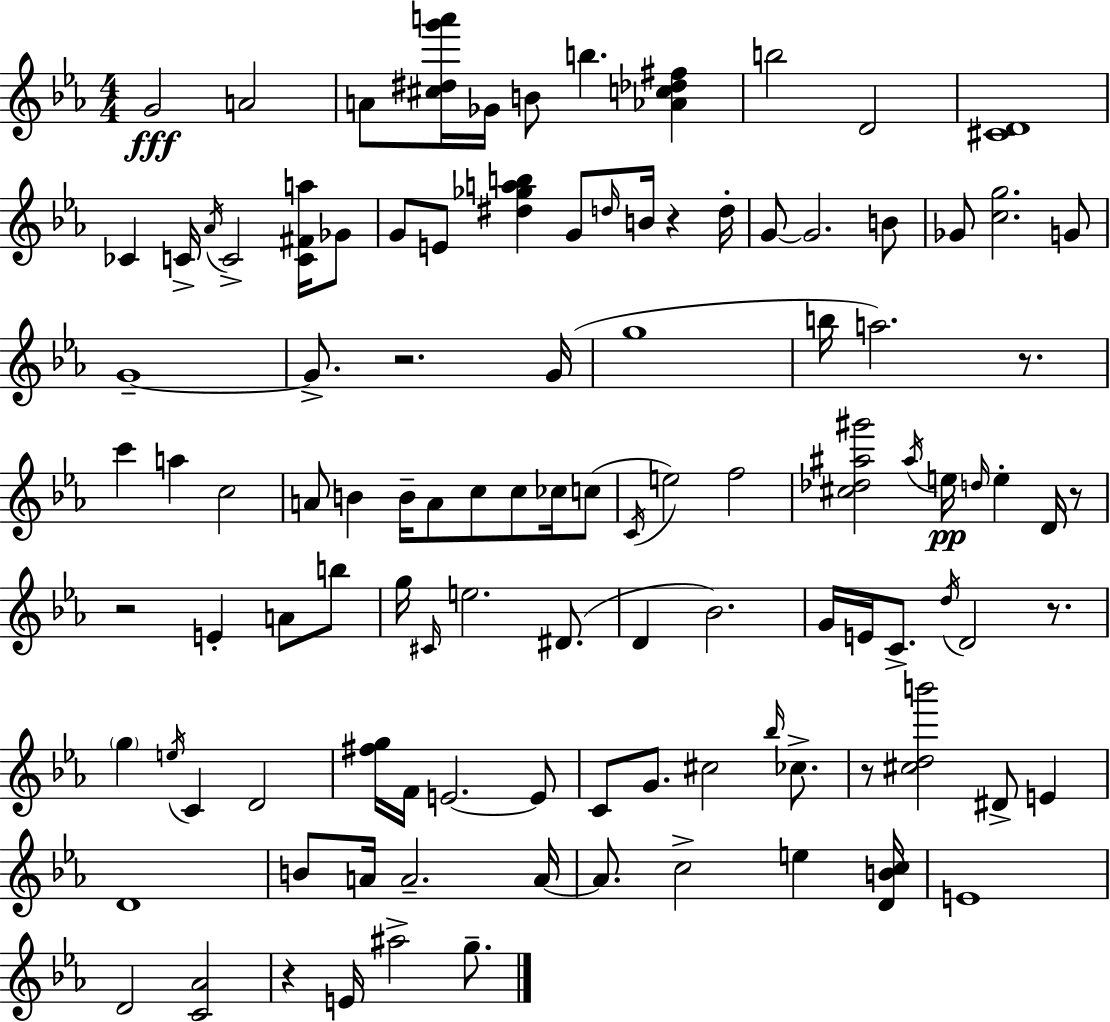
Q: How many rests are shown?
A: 8